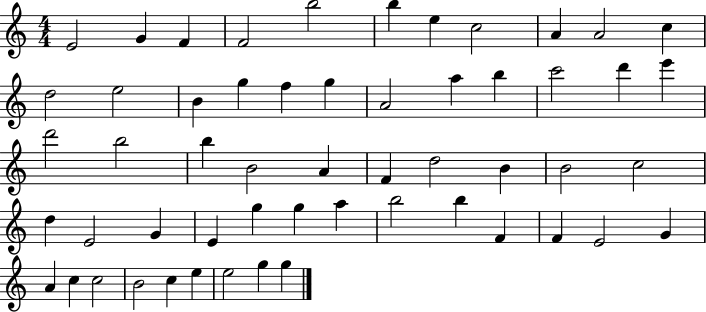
E4/h G4/q F4/q F4/h B5/h B5/q E5/q C5/h A4/q A4/h C5/q D5/h E5/h B4/q G5/q F5/q G5/q A4/h A5/q B5/q C6/h D6/q E6/q D6/h B5/h B5/q B4/h A4/q F4/q D5/h B4/q B4/h C5/h D5/q E4/h G4/q E4/q G5/q G5/q A5/q B5/h B5/q F4/q F4/q E4/h G4/q A4/q C5/q C5/h B4/h C5/q E5/q E5/h G5/q G5/q